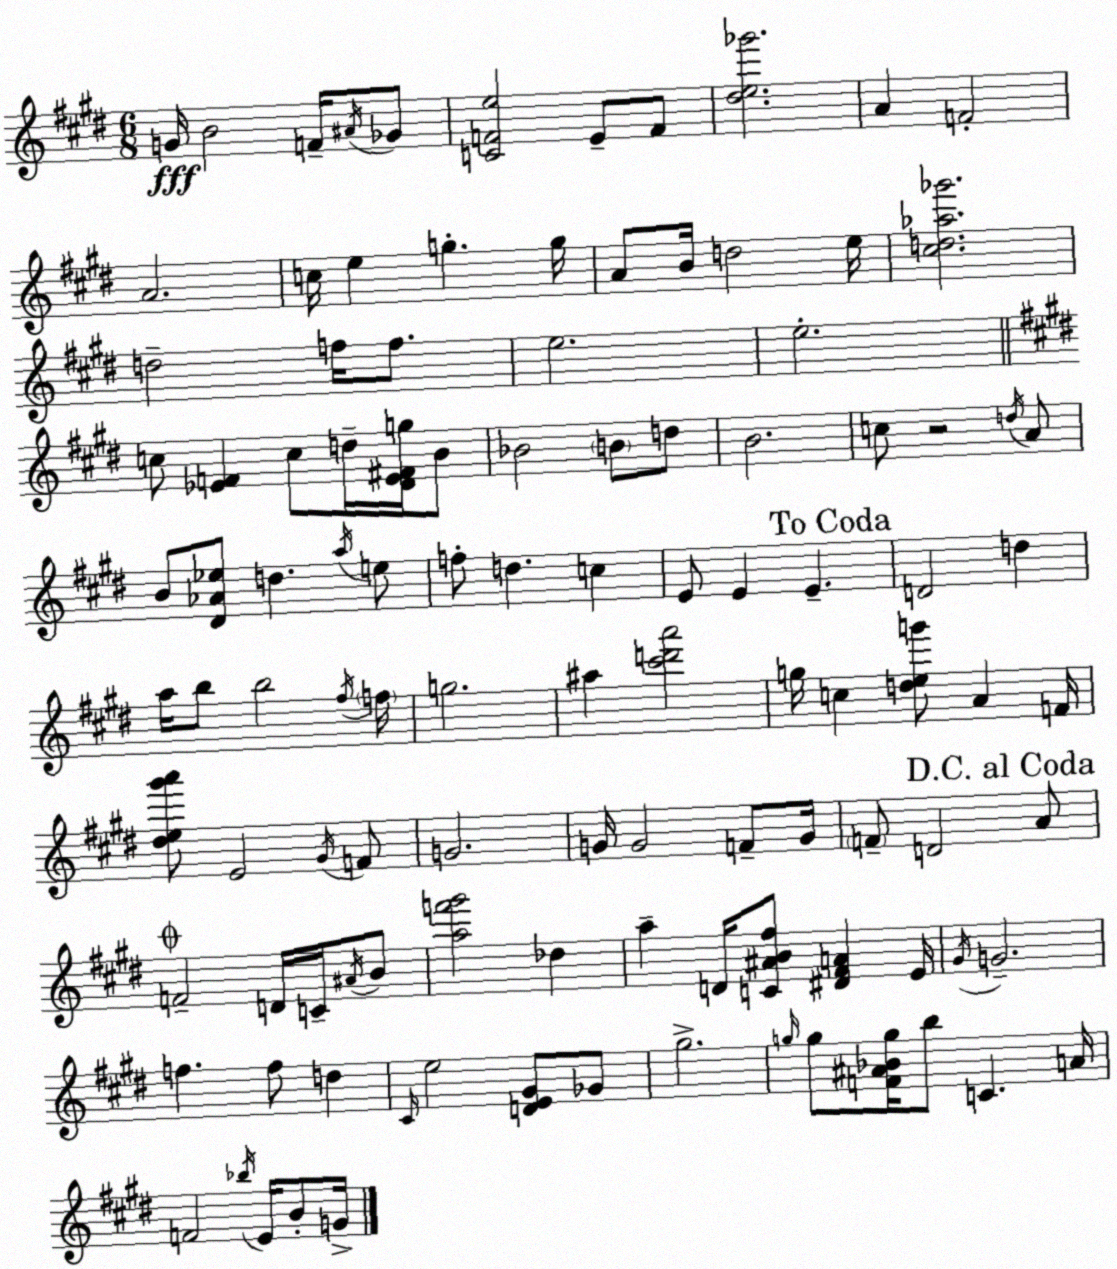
X:1
T:
M:6/8
L:1/8
K:E
!fff!=G/2 B4 !tenuto!=F/2 {/^A/2} _G | [=C=Fe]4 !tenuto!E =F | [de_g']6 | A2 .=F4 |
A6 | =c/2 e2 .=g3 =g/2 | A B/2 =d4 e/2 | [c=d_a_g']6 |
!tenuto!=d4 =f/2 =f3/2 | e6 | .e6 ||
K:E
=c [_E=F]2 =c !tenuto!=d/2 [^D_E^F=g]/2 B | _B4 =B =d | B6 | =c z4 {/=d/2} A |
B [D_A_e] =d3 {/=a/2} =e | .=f =d3 =c2 | E E2 !tenuto!E3 "^To Coda"| =D4 =d2 |
a/2 b b4 {/f/2} =f/2 | =g6 | ^a2 [c'=d'=a']4 | =g/2 =c2 [=de=g'] A2 =F/2 |
[deg'a'] E4 {/G/2} =F | =G6 | =G/2 =G4 !tenuto!=F =G/2 | !tenuto!=F =D4 A "^D.C. al Coda"|
!coda!!tenuto!=F4 =D/2 !tenuto!=C/2 {/^A/2} B | [a=f'g']4 _d2 | !tenuto!a2 =D/2 [=C^ABf] [^DF=A]2 E/2 | {/G/2} !tenuto!=G6 |
=f3 =f =d2 | {C/2} e4 [=DEG] _G | !accent!g6 | {=g/2} =g [=F^A_B=g]/2 =b =C3 =A/2 |
=F4 {/_b/2} E/2 .=B !accent!=G/2 |]